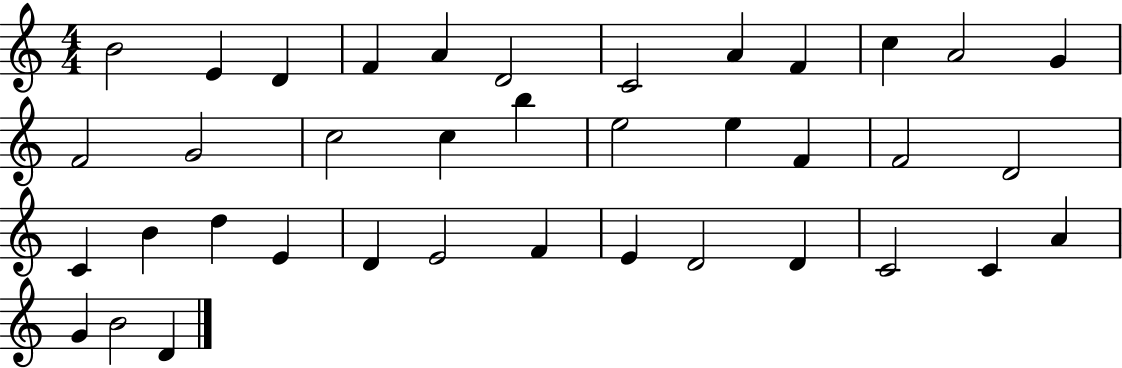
{
  \clef treble
  \numericTimeSignature
  \time 4/4
  \key c \major
  b'2 e'4 d'4 | f'4 a'4 d'2 | c'2 a'4 f'4 | c''4 a'2 g'4 | \break f'2 g'2 | c''2 c''4 b''4 | e''2 e''4 f'4 | f'2 d'2 | \break c'4 b'4 d''4 e'4 | d'4 e'2 f'4 | e'4 d'2 d'4 | c'2 c'4 a'4 | \break g'4 b'2 d'4 | \bar "|."
}